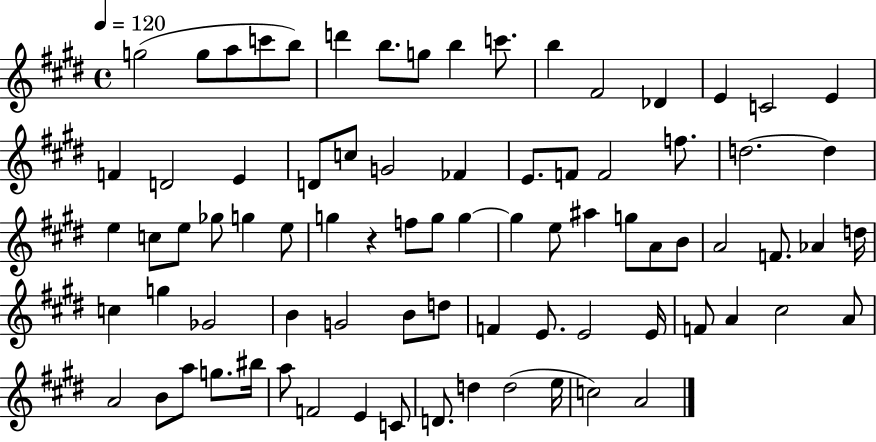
X:1
T:
M:C
L:1/8
Q:1/4=120
K:E
(=g4 =g a =c' b) | =d'2 b3/2 =g b2 =c'3/2 | b2 F4 _D2 | E2 =C4 E2 |
=F2 =D4 E2 | =D =c =G4 _F2 | E3/2 =F =F4 =f3/2 | =d6- =d2 |
e2 =c e _g =g2 e | =g2 z2 =f =g =g2- | =g2 e ^a2 =g =A B | A4 =F3/2 _A2 =d/2 |
=c2 =g2 _G4 | B2 =G4 B =d | =F2 E3/2 E4 E/2 | =F A2 c4 A |
A4 B a =g3/2 ^b/2 | a =F4 E2 =C | =D3/2 =d2 (=d4 e/2 | =c4) A4 |]